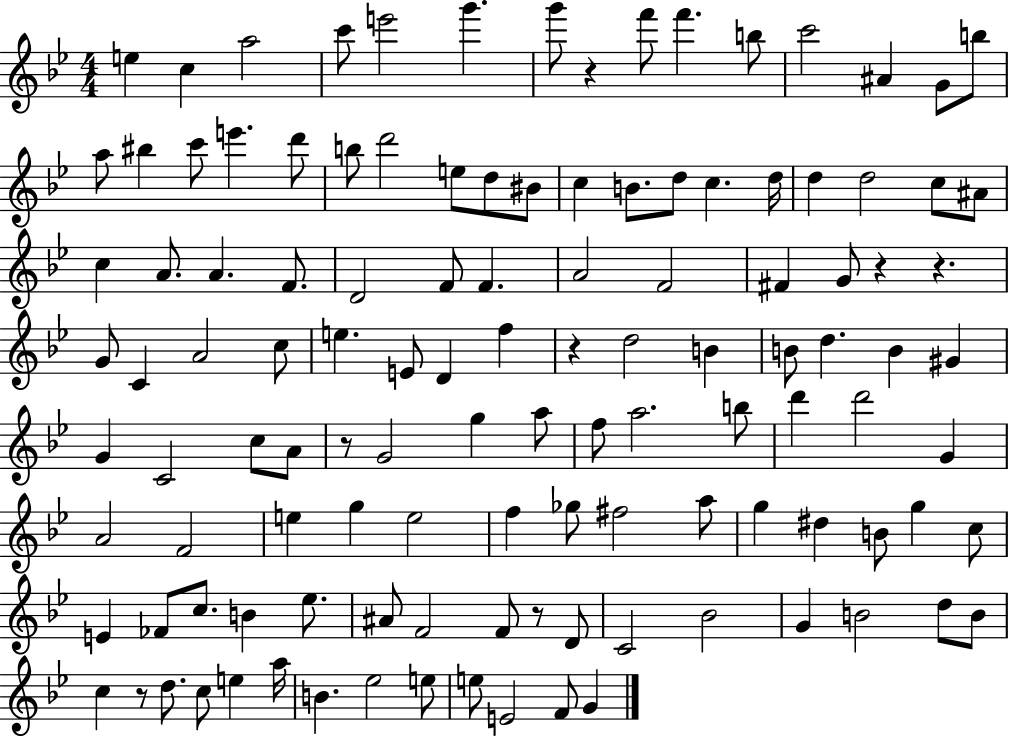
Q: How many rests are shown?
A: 7